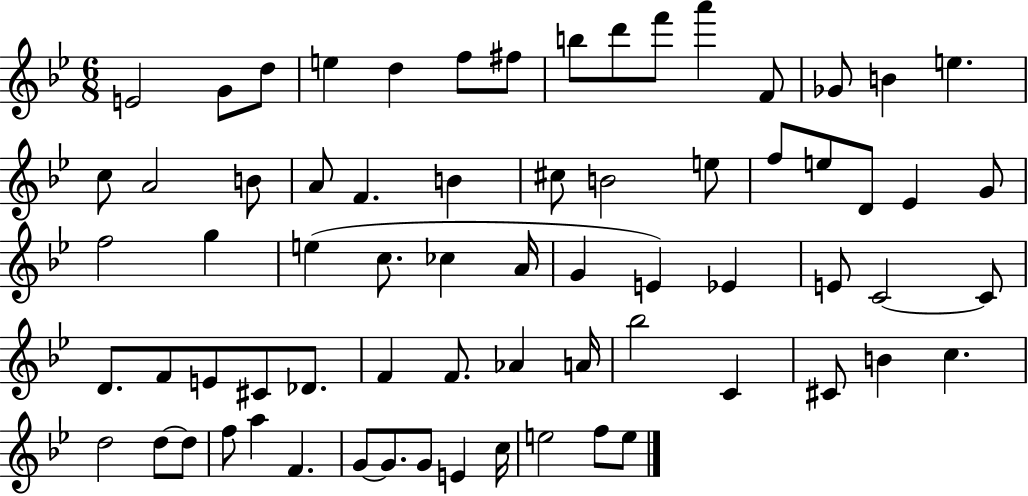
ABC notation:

X:1
T:
M:6/8
L:1/8
K:Bb
=E4 G d | =e2 d2 f ^f | =b d' f' a'2 F | _G =B2 =e3 |
c A4 =B | A F3 =B2 | ^c =B4 =e | f =e D _E2 G |
f4 g2 | (=e2 c3/2 _c2 A/2 | G2 =E2) _E2 | =E C4- C |
D3/2 F =E ^C _D3/2 | F2 F3/2 _A2 =A/2 | b4 C2 | ^C =B2 =c3 |
d4 d- d | f a2 F3 | G- G3/2 G =E2 c/2 | =e4 f =e |]